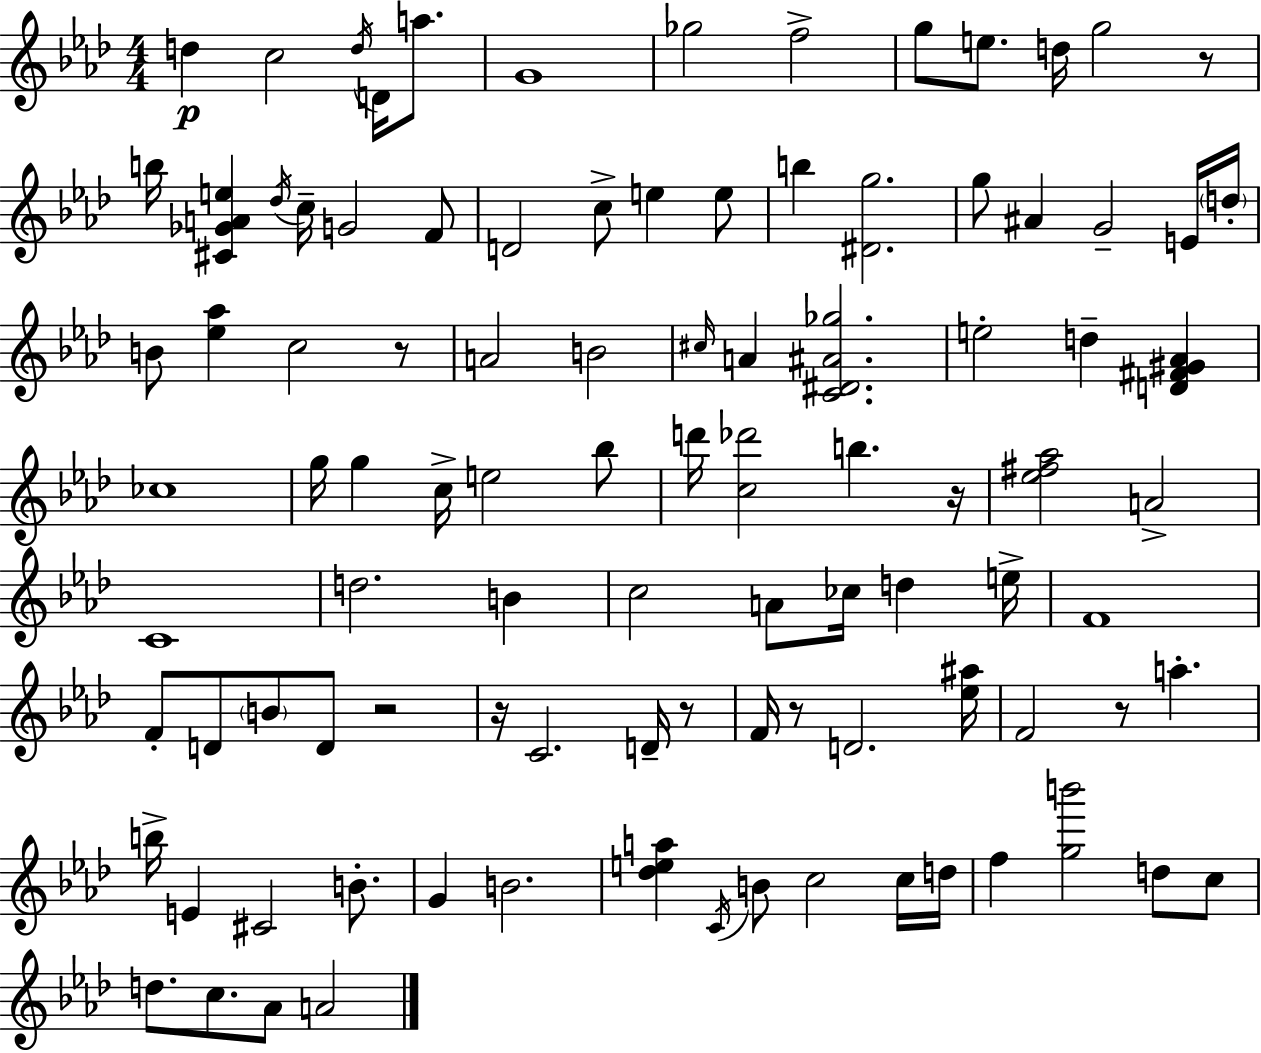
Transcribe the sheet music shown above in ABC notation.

X:1
T:
M:4/4
L:1/8
K:Ab
!p!=d2 c4 {/=d/2} =D/2 =a3/2 | G8 | _g4 !accent!f4 | g =e3/2 =d/2 g4 z |
=b/2 [^C_G=A=e]2 {/d/2} !tenuto!=c/2 =G4 F | =D4 !accent!c =e2 =e | =b2 [^Dg]6 | g ^A2 !tenuto!G4 =E/2 .=d/2 |
=B [ea]2 c4 z | =A4 =B4 | {^c/2} =A2 [=C^D^A_g]6 | .=e4 !tenuto!=d2 [=D^F^GA]2 |
_c8 | g/2 g2 !accent!c/2 =e4 b | =d'/2 [c_d']4 =b3 z/2 | [e^fa]4 !accent!=A4 |
C8 | =d6 =B2 | c4 =A _c/2 =d2 !accent!=e/2 | F8 |
.F =D =B =D z4 | z/2 C6 !tenuto!=D/2 z | F/2 z =D6 [e^a]/2 | F4 z .=a3 |
!accent!=b/2 =E2 ^C4 .=B3/2 | G2 =B6 | [d=e=a]2 {/C/2} =B c4 c/2 =d/2 | f2 [g=b']4 =d c |
=d3/2 c3/2 A =A4 |]